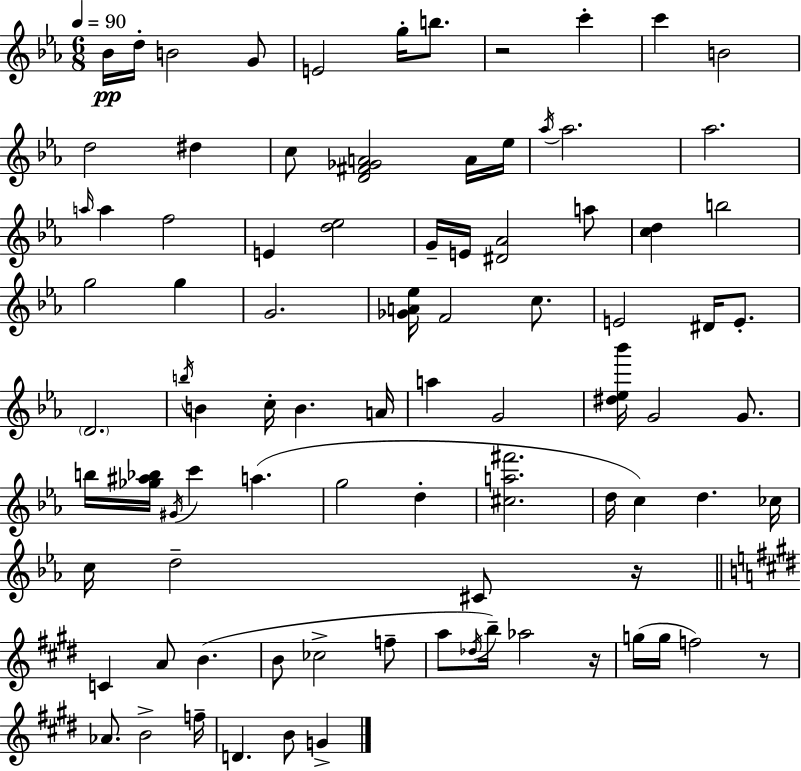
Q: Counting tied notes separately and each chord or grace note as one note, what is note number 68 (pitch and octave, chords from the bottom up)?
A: B4